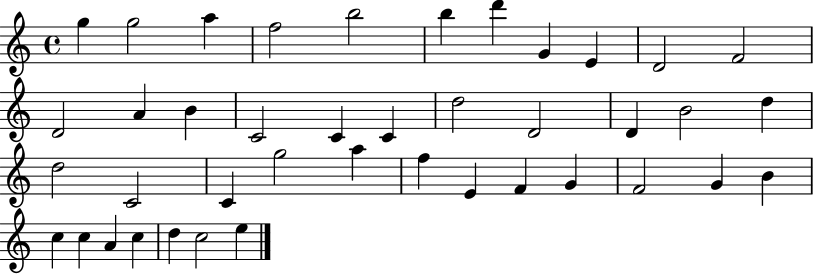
G5/q G5/h A5/q F5/h B5/h B5/q D6/q G4/q E4/q D4/h F4/h D4/h A4/q B4/q C4/h C4/q C4/q D5/h D4/h D4/q B4/h D5/q D5/h C4/h C4/q G5/h A5/q F5/q E4/q F4/q G4/q F4/h G4/q B4/q C5/q C5/q A4/q C5/q D5/q C5/h E5/q